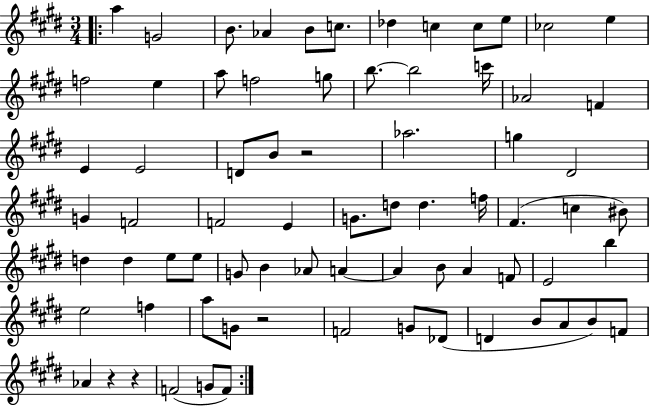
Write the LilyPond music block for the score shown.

{
  \clef treble
  \numericTimeSignature
  \time 3/4
  \key e \major
  \repeat volta 2 { \bar ".|:" a''4 g'2 | b'8. aes'4 b'8 c''8. | des''4 c''4 c''8 e''8 | ces''2 e''4 | \break f''2 e''4 | a''8 f''2 g''8 | b''8.~ b''2 c'''16 | aes'2 f'4 | \break e'4 e'2 | d'8 b'8 r2 | aes''2. | g''4 dis'2 | \break g'4 f'2 | f'2 e'4 | g'8. d''8 d''4. f''16 | fis'4.( c''4 bis'8) | \break d''4 d''4 e''8 e''8 | g'8 b'4 aes'8 a'4~ | a'4 b'8 a'4 f'8 | e'2 b''4 | \break e''2 f''4 | a''8 g'8 r2 | f'2 g'8 des'8( | d'4 b'8 a'8 b'8) f'8 | \break aes'4 r4 r4 | f'2( g'8 f'8) | }
}